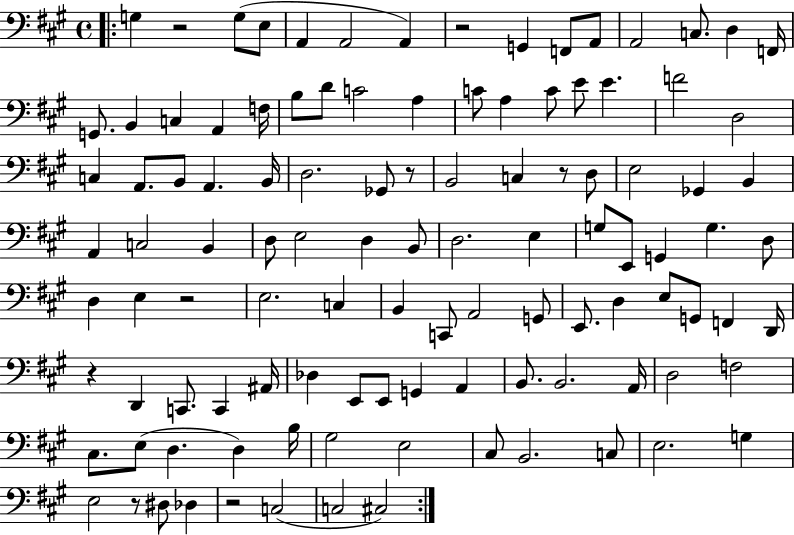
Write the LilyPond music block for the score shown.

{
  \clef bass
  \time 4/4
  \defaultTimeSignature
  \key a \major
  \repeat volta 2 { \bar ".|:" g4 r2 g8( e8 | a,4 a,2 a,4) | r2 g,4 f,8 a,8 | a,2 c8. d4 f,16 | \break g,8. b,4 c4 a,4 f16 | b8 d'8 c'2 a4 | c'8 a4 c'8 e'8 e'4. | f'2 d2 | \break c4 a,8. b,8 a,4. b,16 | d2. ges,8 r8 | b,2 c4 r8 d8 | e2 ges,4 b,4 | \break a,4 c2 b,4 | d8 e2 d4 b,8 | d2. e4 | g8 e,8 g,4 g4. d8 | \break d4 e4 r2 | e2. c4 | b,4 c,8 a,2 g,8 | e,8. d4 e8 g,8 f,4 d,16 | \break r4 d,4 c,8. c,4 ais,16 | des4 e,8 e,8 g,4 a,4 | b,8. b,2. a,16 | d2 f2 | \break cis8. e8( d4. d4) b16 | gis2 e2 | cis8 b,2. c8 | e2. g4 | \break e2 r8 dis8 des4 | r2 c2( | c2 cis2) | }
}